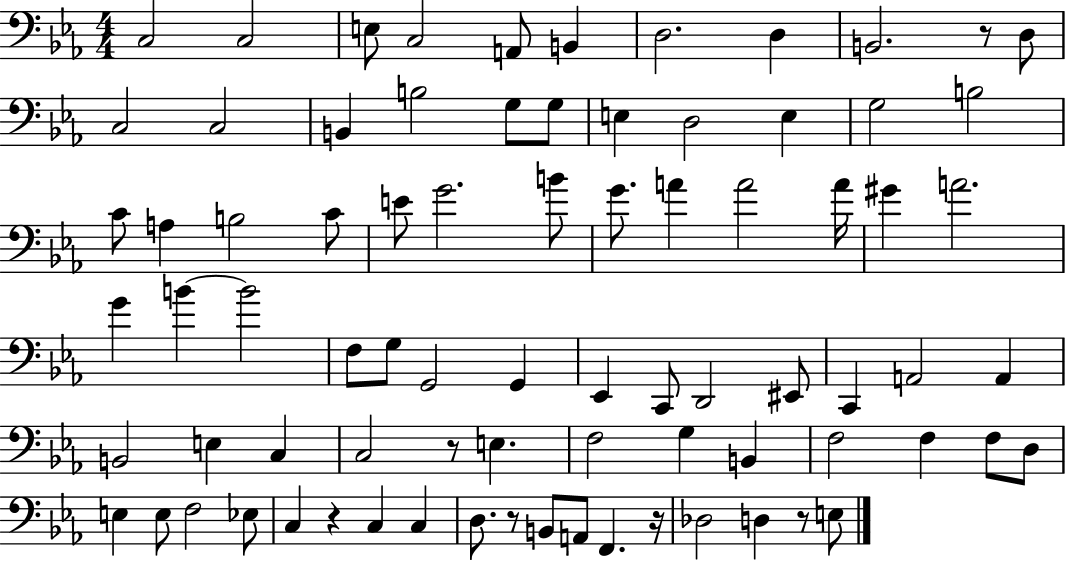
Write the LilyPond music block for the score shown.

{
  \clef bass
  \numericTimeSignature
  \time 4/4
  \key ees \major
  c2 c2 | e8 c2 a,8 b,4 | d2. d4 | b,2. r8 d8 | \break c2 c2 | b,4 b2 g8 g8 | e4 d2 e4 | g2 b2 | \break c'8 a4 b2 c'8 | e'8 g'2. b'8 | g'8. a'4 a'2 a'16 | gis'4 a'2. | \break g'4 b'4~ b'2 | f8 g8 g,2 g,4 | ees,4 c,8 d,2 eis,8 | c,4 a,2 a,4 | \break b,2 e4 c4 | c2 r8 e4. | f2 g4 b,4 | f2 f4 f8 d8 | \break e4 e8 f2 ees8 | c4 r4 c4 c4 | d8. r8 b,8 a,8 f,4. r16 | des2 d4 r8 e8 | \break \bar "|."
}